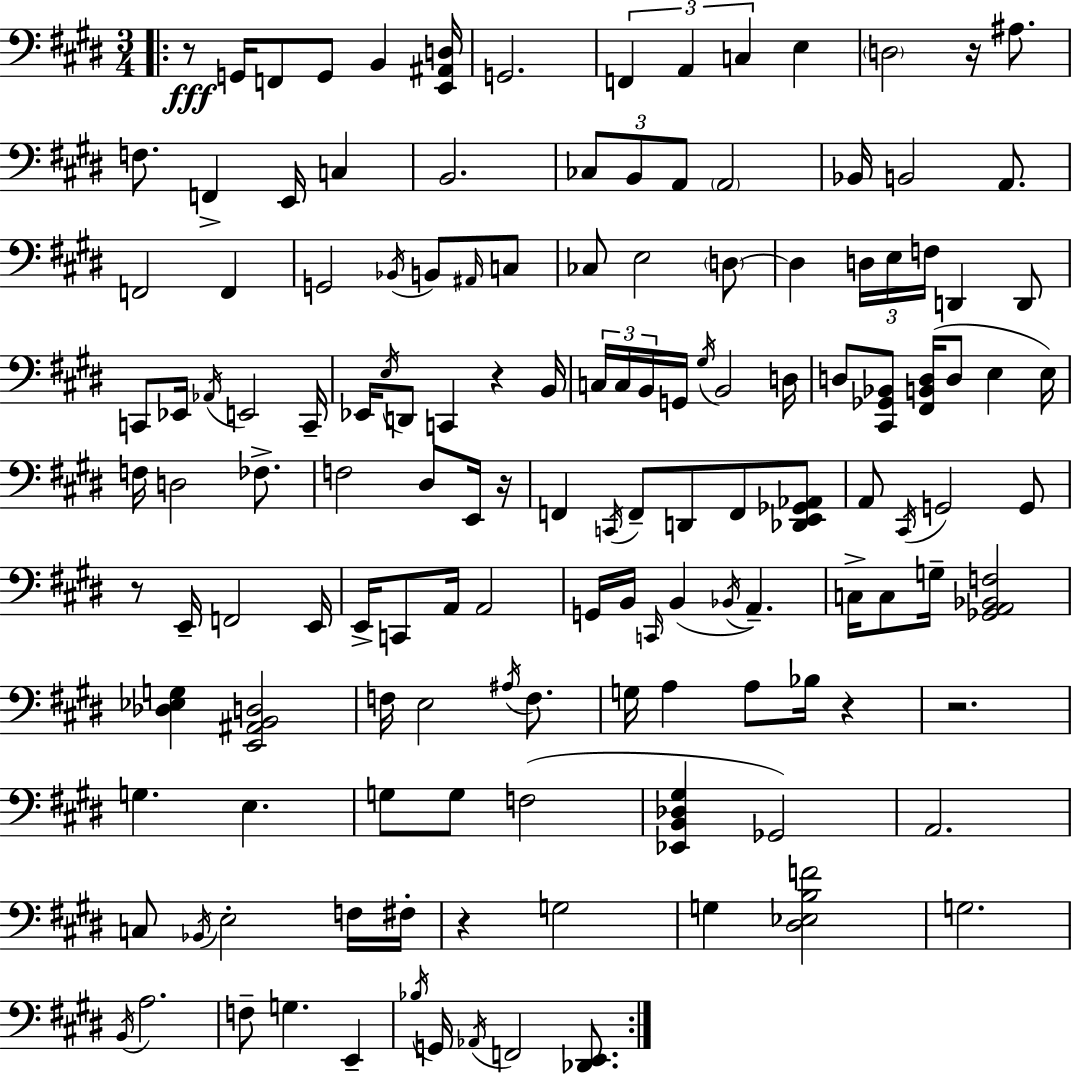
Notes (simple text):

R/e G2/s F2/e G2/e B2/q [E2,A#2,D3]/s G2/h. 3(F2/q A2/q C3/q) E3/q D3/h R/s A#3/e. F3/e. F2/q E2/s C3/q B2/h. 3(Cb3/e B2/e A2/e) A2/h Bb2/s B2/h A2/e. F2/h F2/q G2/h {Bb2/s} B2/e {A#2/s} C3/e Cb3/e E3/h D3/e D3/q 3(D3/s E3/s F3/s) D2/q D2/e C2/e Eb2/s {Ab2/s} E2/h C2/s Eb2/s {E3/s} D2/e C2/q R/q B2/s 3(C3/s C3/s B2/s) G2/s {G#3/s} B2/h D3/s D3/e [C#2,Gb2,Bb2]/e [F#2,B2,D3]/s D3/e E3/q E3/s F3/s D3/h Fb3/e. F3/h D#3/e E2/s R/s F2/q {C2/s} F2/e D2/e F2/e [Db2,E2,Gb2,Ab2]/e A2/e {C#2/s} G2/h G2/e R/e E2/s F2/h E2/s E2/s C2/e A2/s A2/h G2/s B2/s {C2/s} B2/q {Bb2/s} A2/q. C3/s C3/e G3/s [Gb2,A2,Bb2,F3]/h [Db3,Eb3,G3]/q [E2,A#2,B2,D3]/h F3/s E3/h {A#3/s} F3/e. G3/s A3/q A3/e Bb3/s R/q R/h. G3/q. E3/q. G3/e G3/e F3/h [Eb2,B2,Db3,G#3]/q Gb2/h A2/h. C3/e {Bb2/s} E3/h F3/s F#3/s R/q G3/h G3/q [D#3,Eb3,B3,F4]/h G3/h. {B2/s} A3/h. F3/e G3/q. E2/q {Bb3/s} G2/s {Ab2/s} F2/h [Db2,E2]/e.